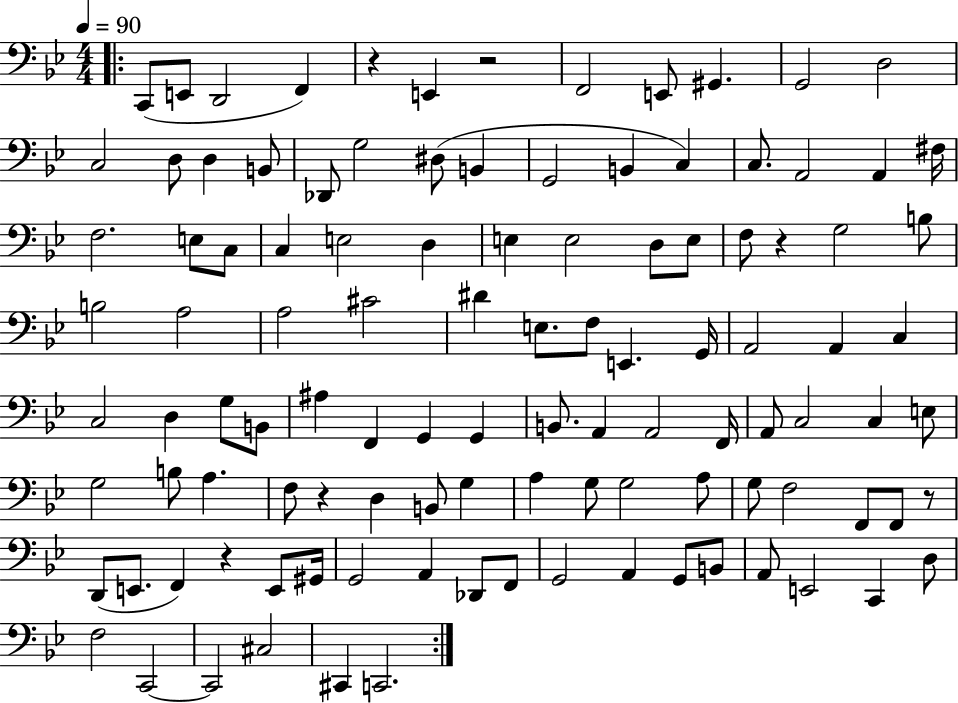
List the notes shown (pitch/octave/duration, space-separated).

C2/e E2/e D2/h F2/q R/q E2/q R/h F2/h E2/e G#2/q. G2/h D3/h C3/h D3/e D3/q B2/e Db2/e G3/h D#3/e B2/q G2/h B2/q C3/q C3/e. A2/h A2/q F#3/s F3/h. E3/e C3/e C3/q E3/h D3/q E3/q E3/h D3/e E3/e F3/e R/q G3/h B3/e B3/h A3/h A3/h C#4/h D#4/q E3/e. F3/e E2/q. G2/s A2/h A2/q C3/q C3/h D3/q G3/e B2/e A#3/q F2/q G2/q G2/q B2/e. A2/q A2/h F2/s A2/e C3/h C3/q E3/e G3/h B3/e A3/q. F3/e R/q D3/q B2/e G3/q A3/q G3/e G3/h A3/e G3/e F3/h F2/e F2/e R/e D2/e E2/e. F2/q R/q E2/e G#2/s G2/h A2/q Db2/e F2/e G2/h A2/q G2/e B2/e A2/e E2/h C2/q D3/e F3/h C2/h C2/h C#3/h C#2/q C2/h.